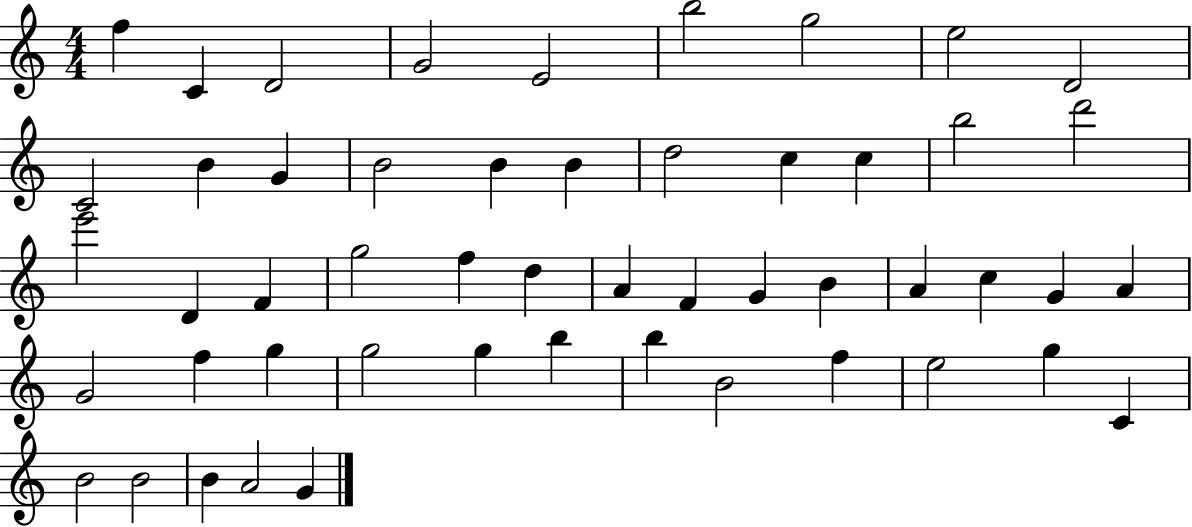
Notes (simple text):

F5/q C4/q D4/h G4/h E4/h B5/h G5/h E5/h D4/h C4/h B4/q G4/q B4/h B4/q B4/q D5/h C5/q C5/q B5/h D6/h E6/h D4/q F4/q G5/h F5/q D5/q A4/q F4/q G4/q B4/q A4/q C5/q G4/q A4/q G4/h F5/q G5/q G5/h G5/q B5/q B5/q B4/h F5/q E5/h G5/q C4/q B4/h B4/h B4/q A4/h G4/q